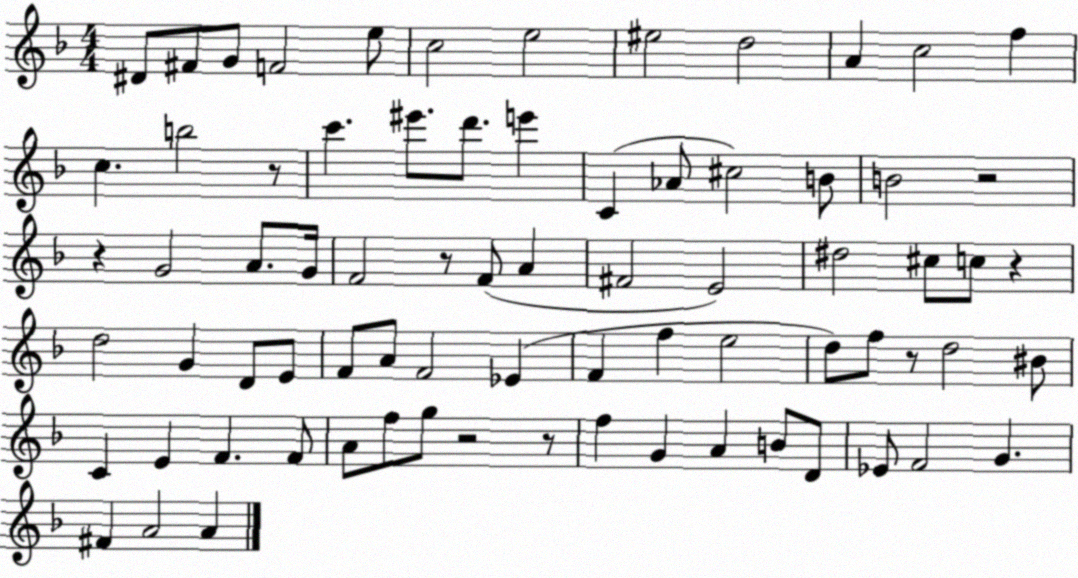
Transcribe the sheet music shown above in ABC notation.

X:1
T:
M:4/4
L:1/8
K:F
^D ^F G =F4 e | c4 e4 | ^e4 d4 | A2 c4 f2 |
c3 =b4 z | c'3 ^e'3/2 d'3/2 =e'2 | (C2 _A ^c4) =B | =B4 z4 |
z2 G4 A3/2 G/2 | F4 z (F A2 | ^F4 E4) | ^d4 ^c =c z2 |
d4 G2 D E | F A F4 (_E2 | F2 f2 e4 | d) f z d4 ^B |
C2 E2 F3 F | A f g z4 z | f2 G2 A2 =B D | _E F4 G3 |
^F2 A4 A2 |]